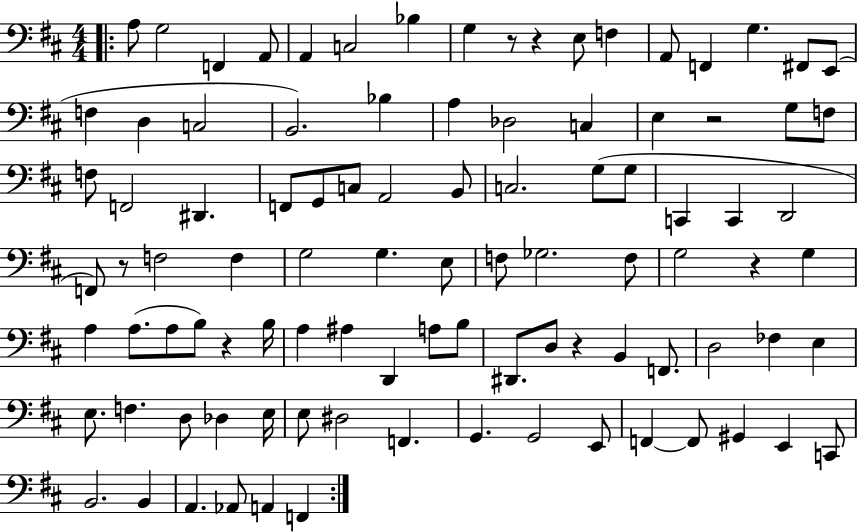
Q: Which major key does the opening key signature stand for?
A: D major